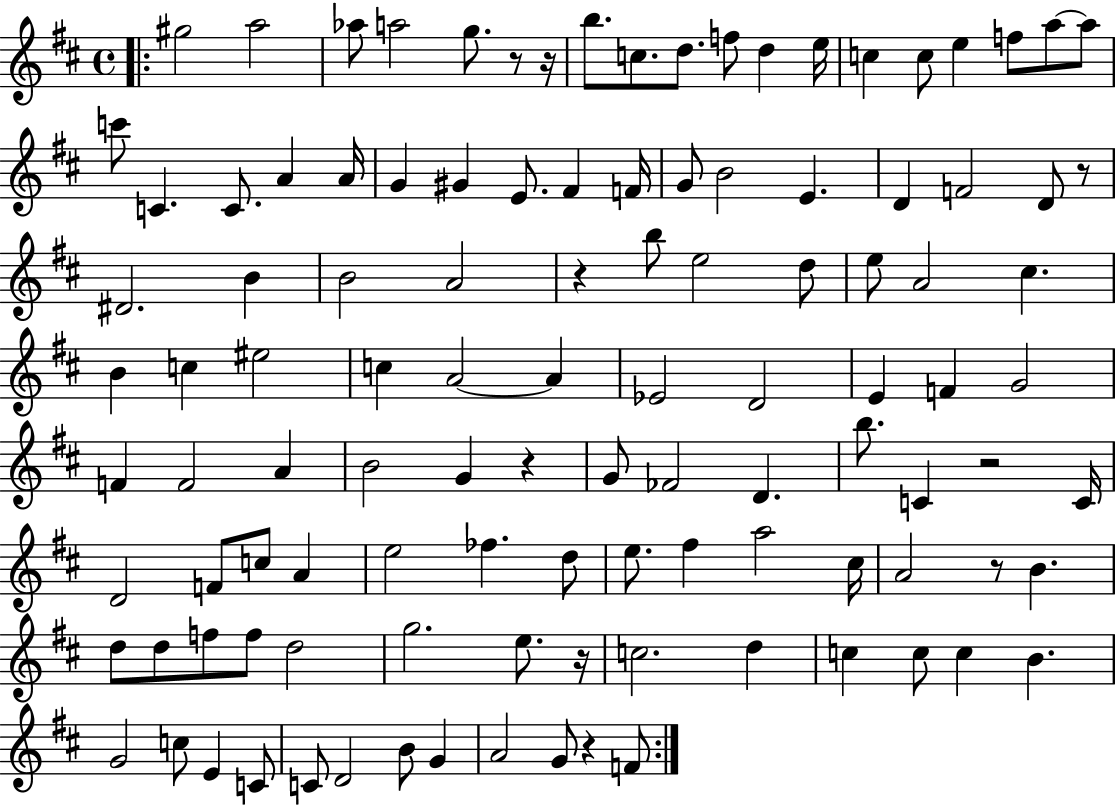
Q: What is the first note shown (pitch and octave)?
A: G#5